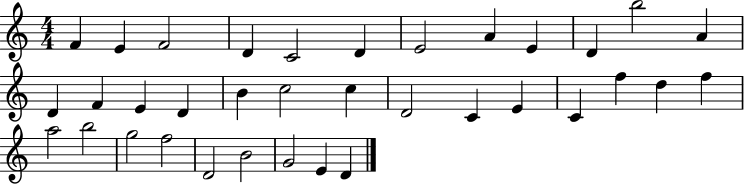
X:1
T:
M:4/4
L:1/8
K:C
F2 E2 F4 | D2 C4 D2 | E4 A2 E2 | D2 b4 A2 |
D2 F2 E2 D2 | B2 c4 c2 | D4 C2 E2 | C2 f2 d2 f2 |
a4 b4 | g4 f4 | D4 B4 | G4 E2 D2 |]